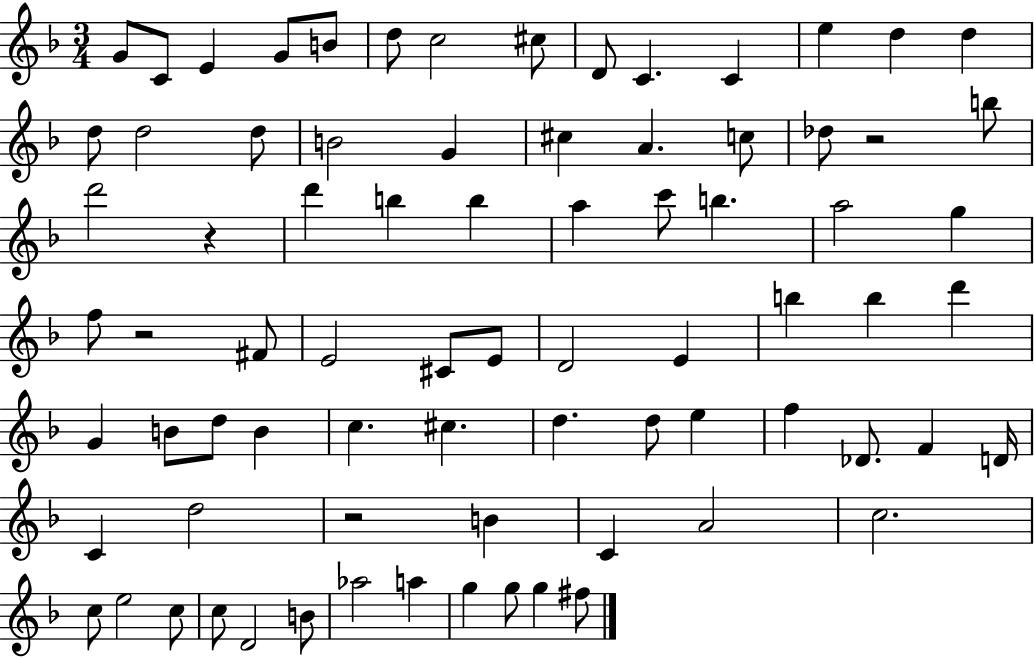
G4/e C4/e E4/q G4/e B4/e D5/e C5/h C#5/e D4/e C4/q. C4/q E5/q D5/q D5/q D5/e D5/h D5/e B4/h G4/q C#5/q A4/q. C5/e Db5/e R/h B5/e D6/h R/q D6/q B5/q B5/q A5/q C6/e B5/q. A5/h G5/q F5/e R/h F#4/e E4/h C#4/e E4/e D4/h E4/q B5/q B5/q D6/q G4/q B4/e D5/e B4/q C5/q. C#5/q. D5/q. D5/e E5/q F5/q Db4/e. F4/q D4/s C4/q D5/h R/h B4/q C4/q A4/h C5/h. C5/e E5/h C5/e C5/e D4/h B4/e Ab5/h A5/q G5/q G5/e G5/q F#5/e